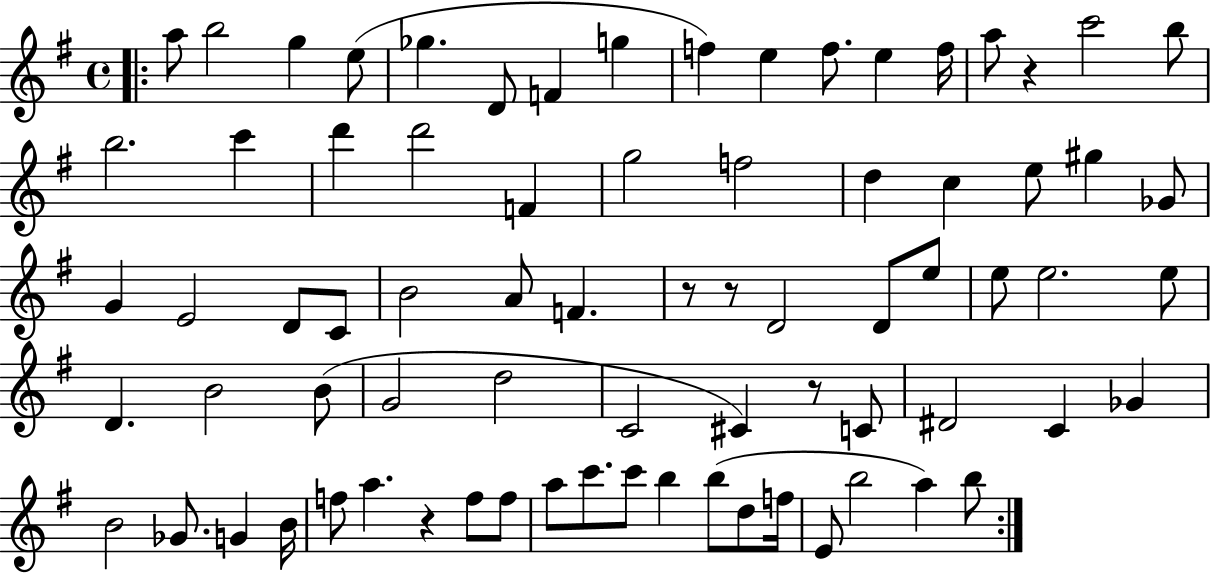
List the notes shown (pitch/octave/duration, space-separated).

A5/e B5/h G5/q E5/e Gb5/q. D4/e F4/q G5/q F5/q E5/q F5/e. E5/q F5/s A5/e R/q C6/h B5/e B5/h. C6/q D6/q D6/h F4/q G5/h F5/h D5/q C5/q E5/e G#5/q Gb4/e G4/q E4/h D4/e C4/e B4/h A4/e F4/q. R/e R/e D4/h D4/e E5/e E5/e E5/h. E5/e D4/q. B4/h B4/e G4/h D5/h C4/h C#4/q R/e C4/e D#4/h C4/q Gb4/q B4/h Gb4/e. G4/q B4/s F5/e A5/q. R/q F5/e F5/e A5/e C6/e. C6/e B5/q B5/e D5/e F5/s E4/e B5/h A5/q B5/e